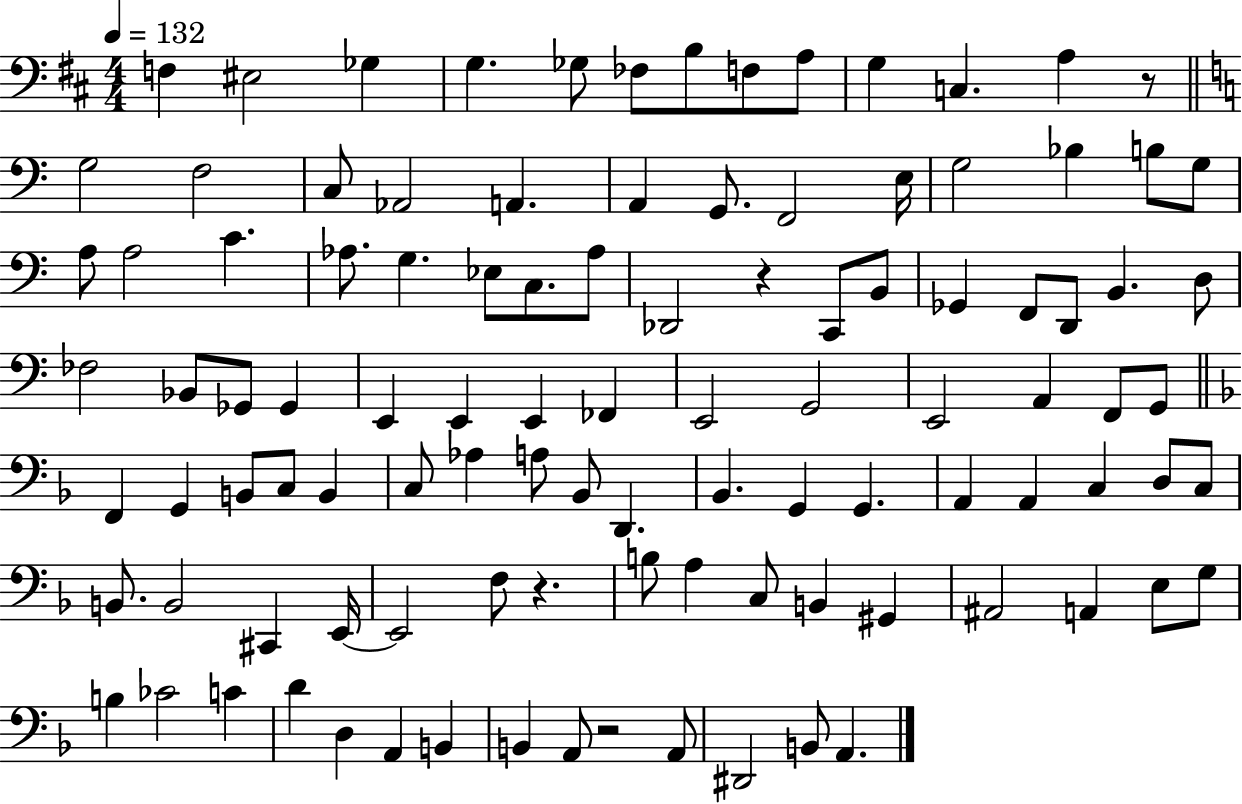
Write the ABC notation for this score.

X:1
T:
M:4/4
L:1/8
Q:1/4=132
K:D clef=bass
=F,2 ^E,4 _G,2 | G,3 _G, _F, B, =F, A, | G,2 =C,3 A,2 z ||
K:C clef=bass
G,4 F,4 | C, _A,,4 =A,,3 | A,,2 G,,3/2 F,,4 E,/2 | G,4 _B,2 =B, G, |
A, A,4 C3 | _A,3/2 G,3 _E, C,3/2 _A, | _D,,4 z2 C,, B,, | _G,,2 F,, D,, B,,3 D, |
_F,4 _B,, _G,, _G,,2 | E,,2 E,,2 E,,2 _F,,2 | E,,4 G,,4 | E,,4 A,,2 F,, G,, ||
K:F clef=bass
F,,2 G,,2 =B,, C, =B,,2 | C, _A,2 =A, B,, D,,3 | B,,3 G,,2 G,,3 | A,,2 A,,2 C,2 D, C, |
=B,,3/2 =B,,4 ^C,,2 E,,/2- | E,,4 F, z3 | =B, A,2 C, =B,,2 ^G,,2 | ^A,,4 =A,,2 E, G, |
=B,2 _C4 =C2 | D2 D,2 A,,2 =B,,2 | =B,,2 A,, z4 A,, | ^D,,4 =B,, A,,3 |]